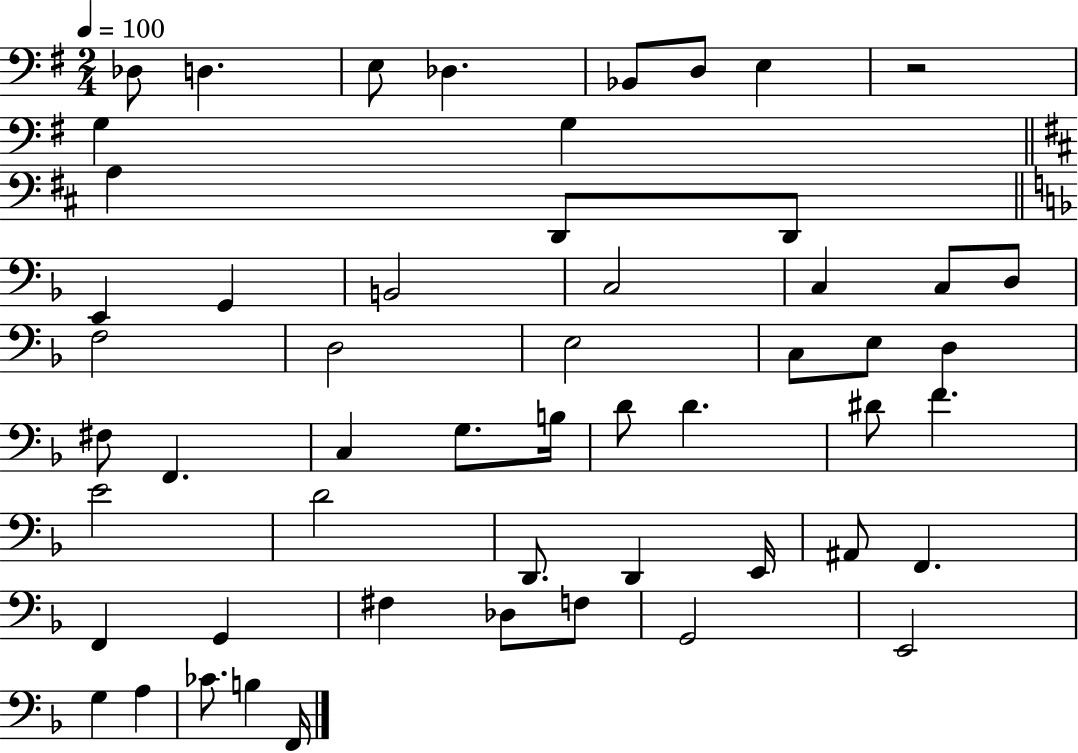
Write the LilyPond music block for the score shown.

{
  \clef bass
  \numericTimeSignature
  \time 2/4
  \key g \major
  \tempo 4 = 100
  des8 d4. | e8 des4. | bes,8 d8 e4 | r2 | \break g4 g4 | \bar "||" \break \key d \major a4 d,8 d,8 | \bar "||" \break \key d \minor e,4 g,4 | b,2 | c2 | c4 c8 d8 | \break f2 | d2 | e2 | c8 e8 d4 | \break fis8 f,4. | c4 g8. b16 | d'8 d'4. | dis'8 f'4. | \break e'2 | d'2 | d,8. d,4 e,16 | ais,8 f,4. | \break f,4 g,4 | fis4 des8 f8 | g,2 | e,2 | \break g4 a4 | ces'8. b4 f,16 | \bar "|."
}